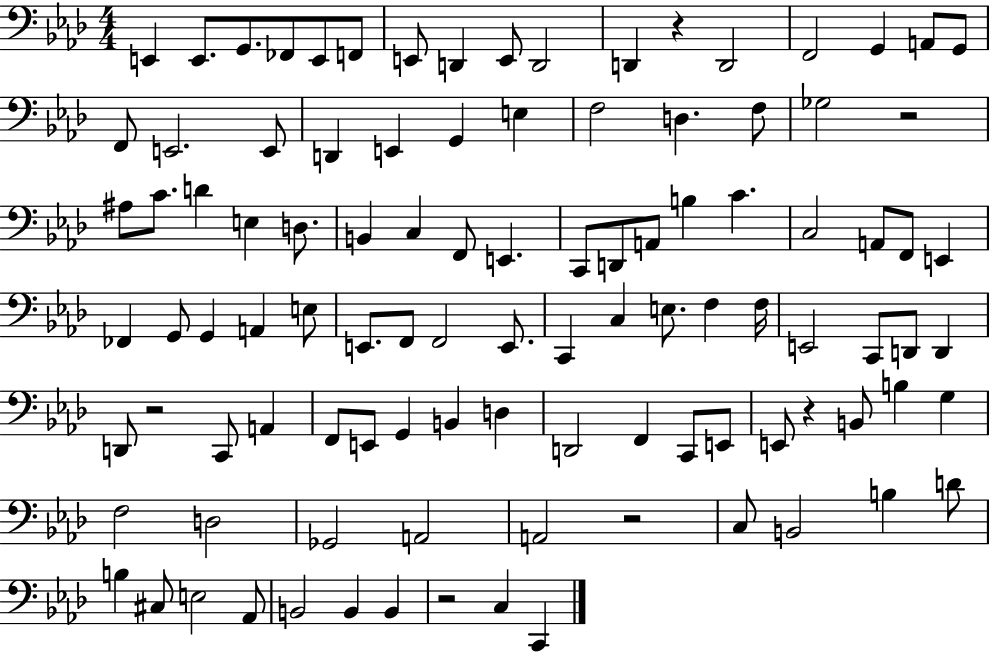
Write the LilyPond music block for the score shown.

{
  \clef bass
  \numericTimeSignature
  \time 4/4
  \key aes \major
  e,4 e,8. g,8. fes,8 e,8 f,8 | e,8 d,4 e,8 d,2 | d,4 r4 d,2 | f,2 g,4 a,8 g,8 | \break f,8 e,2. e,8 | d,4 e,4 g,4 e4 | f2 d4. f8 | ges2 r2 | \break ais8 c'8. d'4 e4 d8. | b,4 c4 f,8 e,4. | c,8 d,8 a,8 b4 c'4. | c2 a,8 f,8 e,4 | \break fes,4 g,8 g,4 a,4 e8 | e,8. f,8 f,2 e,8. | c,4 c4 e8. f4 f16 | e,2 c,8 d,8 d,4 | \break d,8 r2 c,8 a,4 | f,8 e,8 g,4 b,4 d4 | d,2 f,4 c,8 e,8 | e,8 r4 b,8 b4 g4 | \break f2 d2 | ges,2 a,2 | a,2 r2 | c8 b,2 b4 d'8 | \break b4 cis8 e2 aes,8 | b,2 b,4 b,4 | r2 c4 c,4 | \bar "|."
}